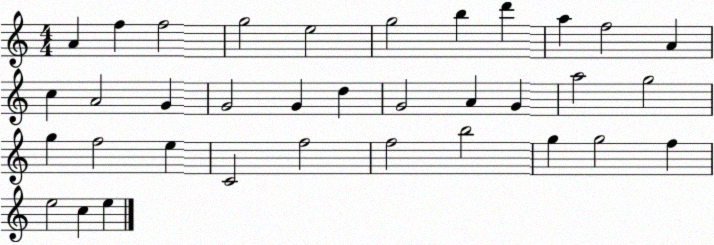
X:1
T:
M:4/4
L:1/8
K:C
A2 f2 f4 | g4 e4 | g4 b2 d'2 | a2 f4 A2 |
c2 A4 G2 | G4 G2 d2 | G4 A2 G2 | a4 g4 |
g2 f4 e2 | C4 f4 | f4 b4 | g2 g4 f2 |
e4 c2 e2 |]